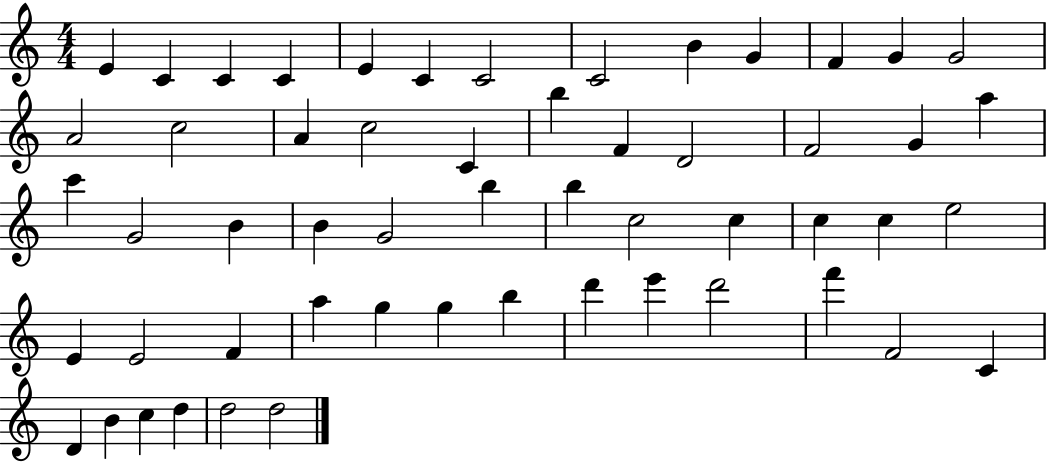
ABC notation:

X:1
T:
M:4/4
L:1/8
K:C
E2 C2 C2 C2 | E2 C2 C4 | C4 B2 G2 | F2 G2 G4 |
A4 c4 | A2 c4 C2 | b2 F2 D4 | F4 G2 a2 |
c'2 G4 B2 | B2 G4 b2 | b2 c4 c2 | c2 c2 e4 |
E2 E4 F2 | a2 g2 g2 b2 | d'2 e'2 d'4 | f'2 F4 C2 |
D2 B2 c2 d2 | d4 d4 |]